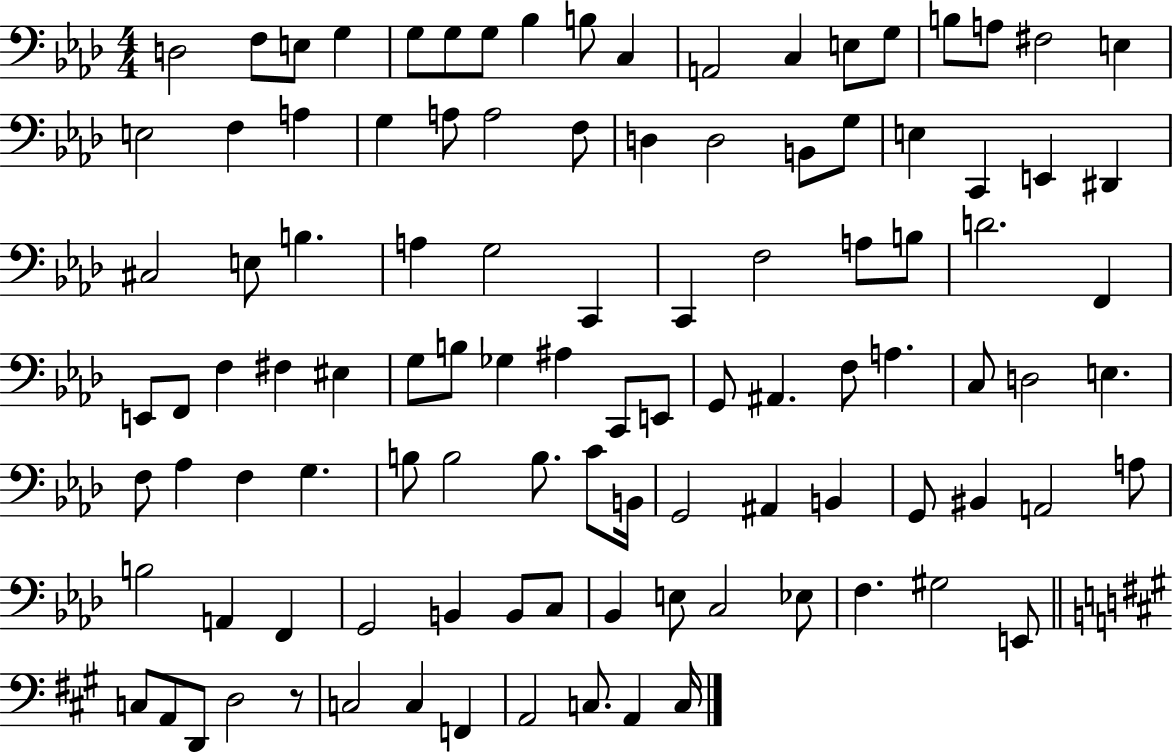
{
  \clef bass
  \numericTimeSignature
  \time 4/4
  \key aes \major
  d2 f8 e8 g4 | g8 g8 g8 bes4 b8 c4 | a,2 c4 e8 g8 | b8 a8 fis2 e4 | \break e2 f4 a4 | g4 a8 a2 f8 | d4 d2 b,8 g8 | e4 c,4 e,4 dis,4 | \break cis2 e8 b4. | a4 g2 c,4 | c,4 f2 a8 b8 | d'2. f,4 | \break e,8 f,8 f4 fis4 eis4 | g8 b8 ges4 ais4 c,8 e,8 | g,8 ais,4. f8 a4. | c8 d2 e4. | \break f8 aes4 f4 g4. | b8 b2 b8. c'8 b,16 | g,2 ais,4 b,4 | g,8 bis,4 a,2 a8 | \break b2 a,4 f,4 | g,2 b,4 b,8 c8 | bes,4 e8 c2 ees8 | f4. gis2 e,8 | \break \bar "||" \break \key a \major c8 a,8 d,8 d2 r8 | c2 c4 f,4 | a,2 c8. a,4 c16 | \bar "|."
}